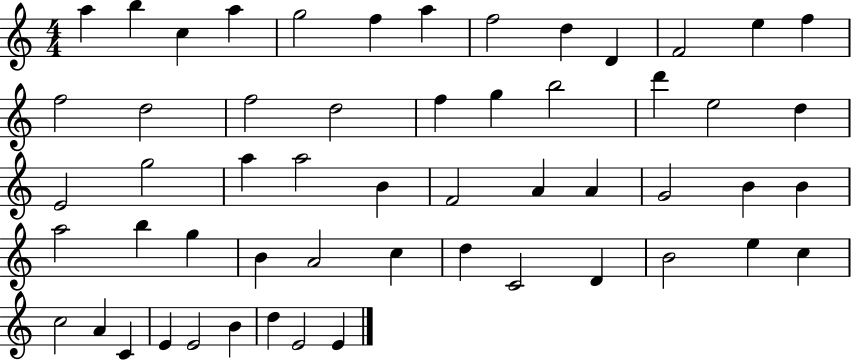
A5/q B5/q C5/q A5/q G5/h F5/q A5/q F5/h D5/q D4/q F4/h E5/q F5/q F5/h D5/h F5/h D5/h F5/q G5/q B5/h D6/q E5/h D5/q E4/h G5/h A5/q A5/h B4/q F4/h A4/q A4/q G4/h B4/q B4/q A5/h B5/q G5/q B4/q A4/h C5/q D5/q C4/h D4/q B4/h E5/q C5/q C5/h A4/q C4/q E4/q E4/h B4/q D5/q E4/h E4/q